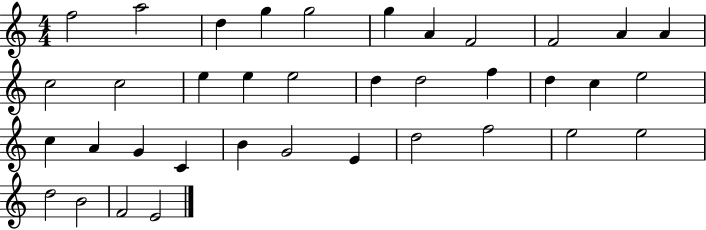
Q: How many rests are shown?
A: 0